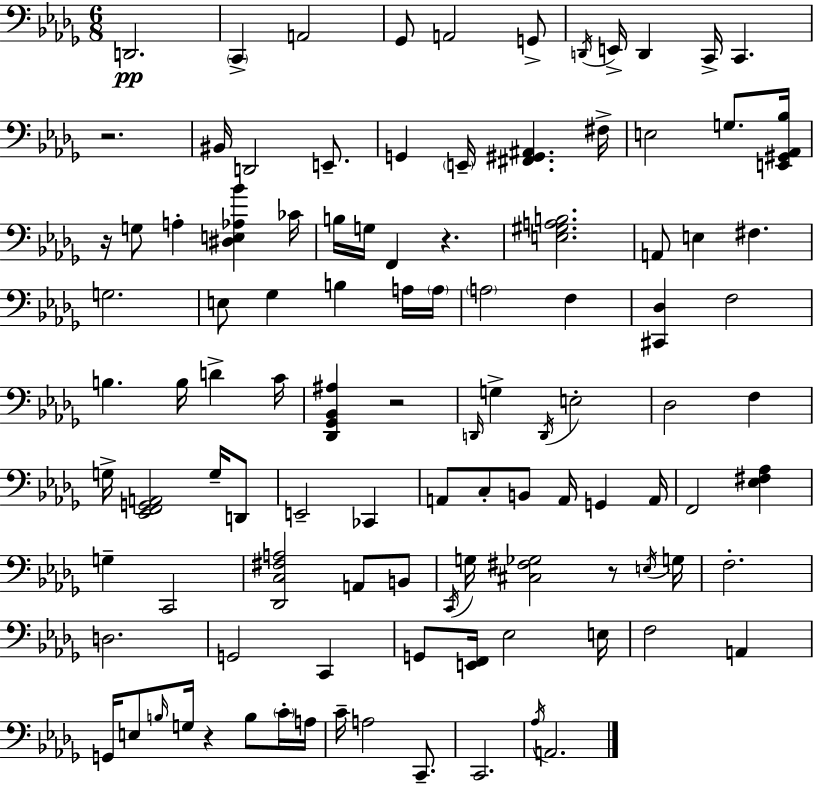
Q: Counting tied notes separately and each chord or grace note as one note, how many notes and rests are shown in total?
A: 106